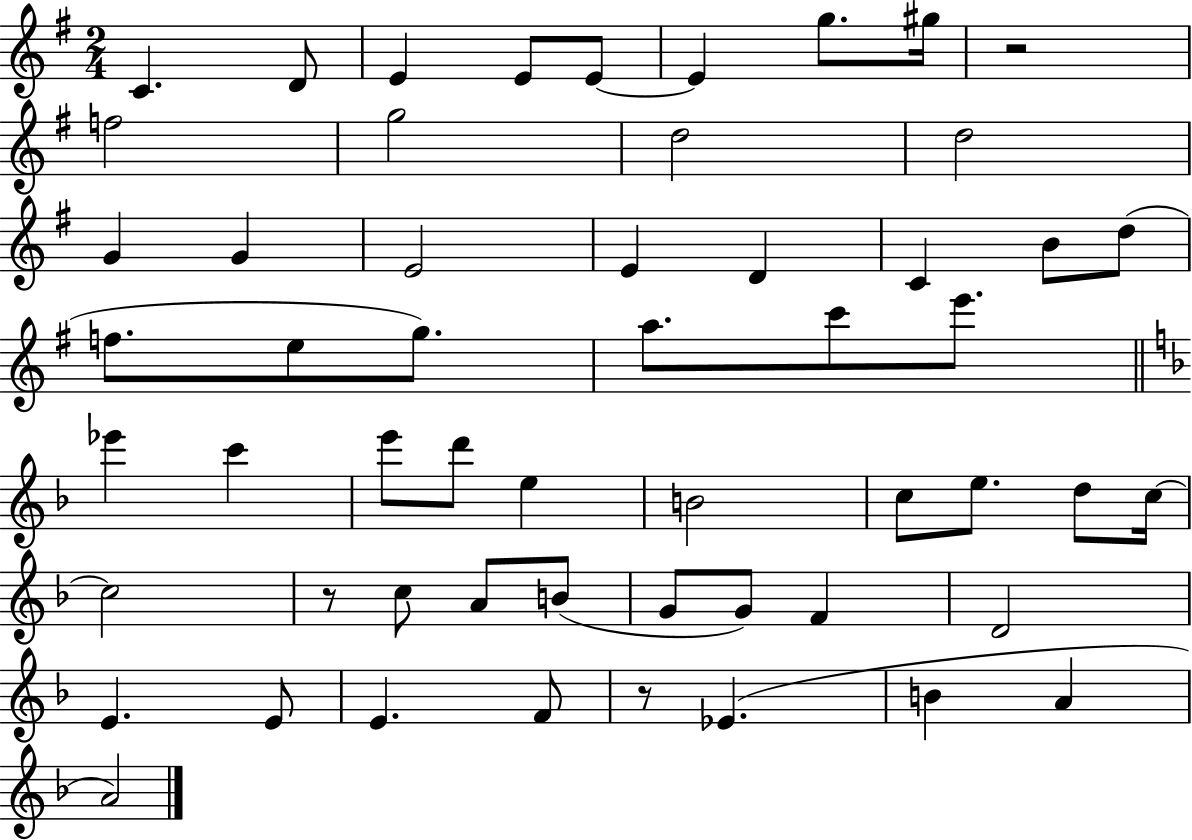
{
  \clef treble
  \numericTimeSignature
  \time 2/4
  \key g \major
  c'4. d'8 | e'4 e'8 e'8~ | e'4 g''8. gis''16 | r2 | \break f''2 | g''2 | d''2 | d''2 | \break g'4 g'4 | e'2 | e'4 d'4 | c'4 b'8 d''8( | \break f''8. e''8 g''8.) | a''8. c'''8 e'''8. | \bar "||" \break \key f \major ees'''4 c'''4 | e'''8 d'''8 e''4 | b'2 | c''8 e''8. d''8 c''16~ | \break c''2 | r8 c''8 a'8 b'8( | g'8 g'8) f'4 | d'2 | \break e'4. e'8 | e'4. f'8 | r8 ees'4.( | b'4 a'4 | \break a'2) | \bar "|."
}